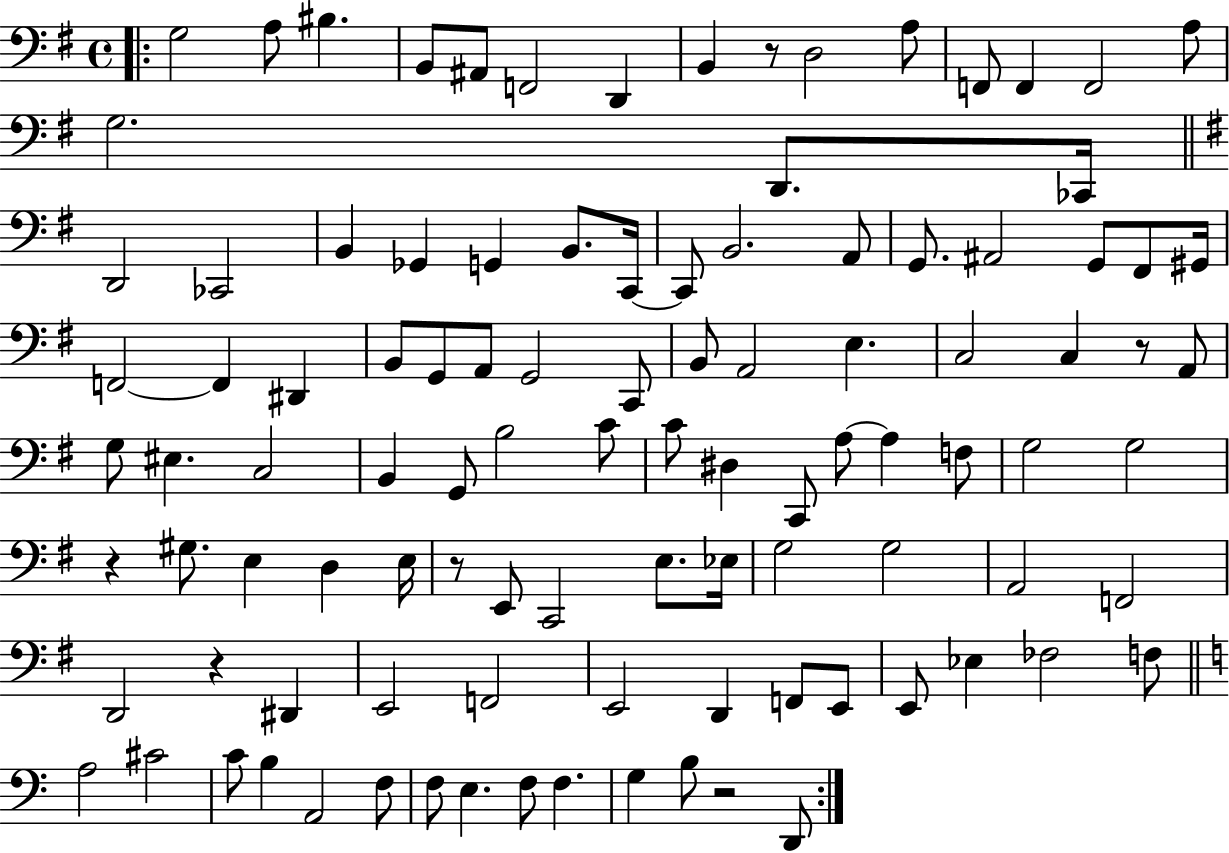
{
  \clef bass
  \time 4/4
  \defaultTimeSignature
  \key g \major
  \repeat volta 2 { \bar ".|:" g2 a8 bis4. | b,8 ais,8 f,2 d,4 | b,4 r8 d2 a8 | f,8 f,4 f,2 a8 | \break g2. d,8. ces,16 | \bar "||" \break \key g \major d,2 ces,2 | b,4 ges,4 g,4 b,8. c,16~ | c,8 b,2. a,8 | g,8. ais,2 g,8 fis,8 gis,16 | \break f,2~ f,4 dis,4 | b,8 g,8 a,8 g,2 c,8 | b,8 a,2 e4. | c2 c4 r8 a,8 | \break g8 eis4. c2 | b,4 g,8 b2 c'8 | c'8 dis4 c,8 a8~ a4 f8 | g2 g2 | \break r4 gis8. e4 d4 e16 | r8 e,8 c,2 e8. ees16 | g2 g2 | a,2 f,2 | \break d,2 r4 dis,4 | e,2 f,2 | e,2 d,4 f,8 e,8 | e,8 ees4 fes2 f8 | \break \bar "||" \break \key c \major a2 cis'2 | c'8 b4 a,2 f8 | f8 e4. f8 f4. | g4 b8 r2 d,8 | \break }
}